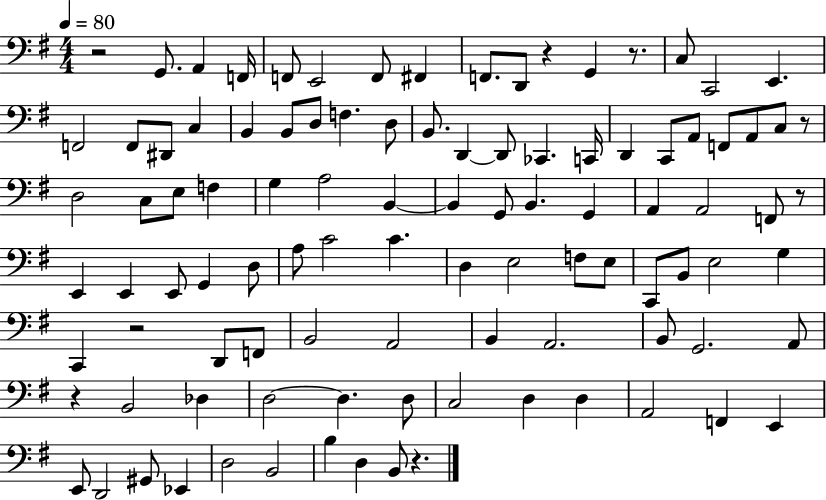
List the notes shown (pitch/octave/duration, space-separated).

R/h G2/e. A2/q F2/s F2/e E2/h F2/e F#2/q F2/e. D2/e R/q G2/q R/e. C3/e C2/h E2/q. F2/h F2/e D#2/e C3/q B2/q B2/e D3/e F3/q. D3/e B2/e. D2/q D2/e Cb2/q. C2/s D2/q C2/e A2/e F2/e A2/e C3/e R/e D3/h C3/e E3/e F3/q G3/q A3/h B2/q B2/q G2/e B2/q. G2/q A2/q A2/h F2/e R/e E2/q E2/q E2/e G2/q D3/e A3/e C4/h C4/q. D3/q E3/h F3/e E3/e C2/e B2/e E3/h G3/q C2/q R/h D2/e F2/e B2/h A2/h B2/q A2/h. B2/e G2/h. A2/e R/q B2/h Db3/q D3/h D3/q. D3/e C3/h D3/q D3/q A2/h F2/q E2/q E2/e D2/h G#2/e Eb2/q D3/h B2/h B3/q D3/q B2/e R/q.